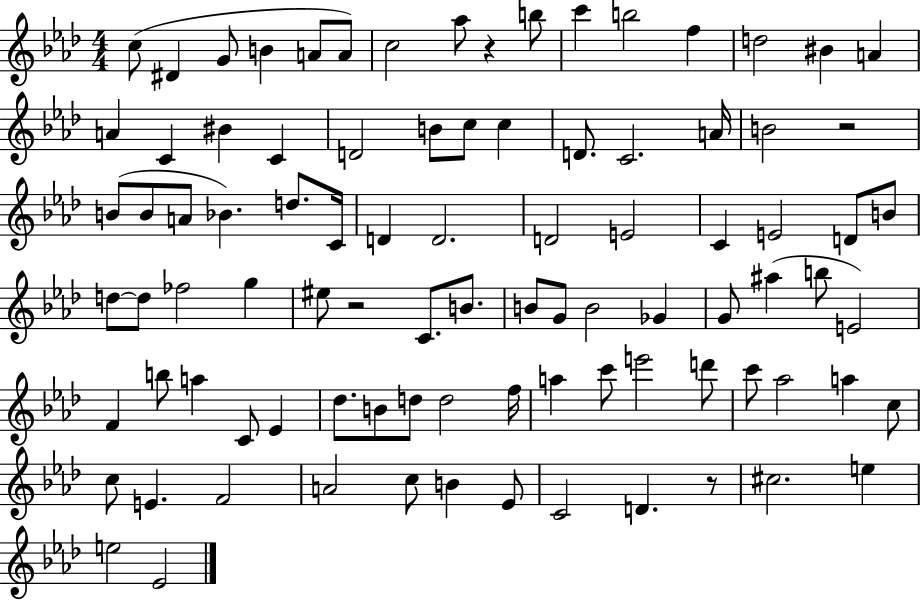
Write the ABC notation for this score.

X:1
T:
M:4/4
L:1/8
K:Ab
(c ^D2 G =B2 =A =A) | c4 a z2 =b | c'2 =b4 f2 | =d4 ^B2 =A2 |
=A2 C2 ^B2 C2 | =D4 =B c c2 | =D3/2 C6 =A/2 | =B4 z4 |
(=B =B =A _B3) =d3/2 C/2 | =D2 =D6 | =D4 =E4 | C2 =E4 =D =B |
=d- =d _f4 g2 | ^e z4 C3/2 =B3/2 | =B G =B4 _G2 | G (^a2 =b =E4) |
F2 =b =a2 C E2 | d3/2 =B =d =d4 f/2 | =a2 c' =e'4 =d' | c' a4 =a2 c |
c =E3 F4 | =A4 c =B2 E | C4 =D3 z | ^c6 =e2 |
=e4 _E4 |]